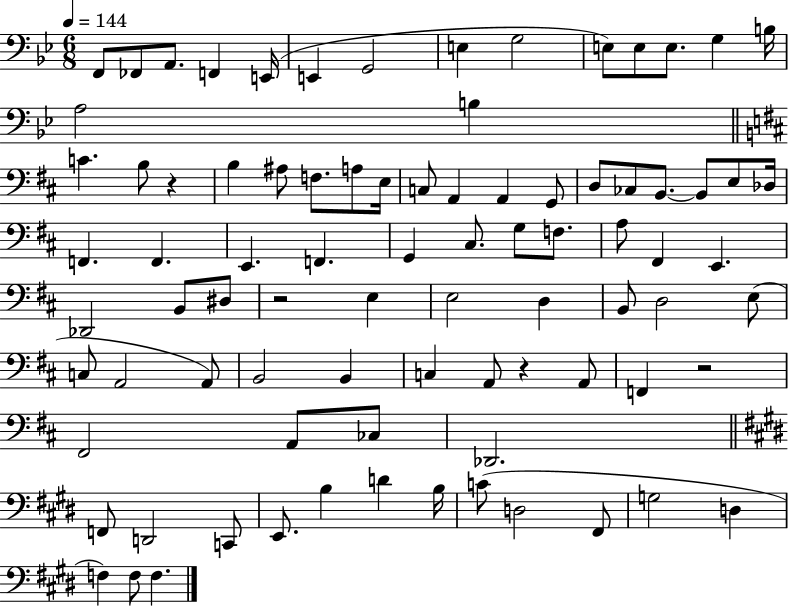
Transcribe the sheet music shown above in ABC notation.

X:1
T:
M:6/8
L:1/8
Q:1/4=144
K:Bb clef=bass
F,, _F,, A,,3/2 =F,,2 (=E,,/2 | =E,,2 G,,4 | =E,2 G,4 | =E,) =E, =E,3/2 G,2 =B,/2 |
A,4 =B,2 ||
K:Bm clef=bass
=C3 B, z2 | B,2 ^A, =F,3/2 =A, E,/2 | =C, A,,2 A,,2 G,, | D, _C, B,,3/2- B,, E, _D,/2 |
=F,,3 =F,,3 | E,,3 =F,,3 | G,,2 C,3/2 G, =F,3/2 | A, F,,2 E,,3 |
_D,,4 B,, ^D, | z4 E,2 | E,4 D,2 | B,, D,4 (E, |
=C, A,,4 A,,) | B,,4 B,,2 | =C,2 A,, z2 A,, | =F,,2 z4 |
F,,4 A,, _C, | _D,,6 ||
K:E clef=bass
=F,, =D,,4 =C,, | E,,3/2 B,2 =D2 B,/2 | (=C =D,4 F,, | =G,4 =D,2 |
=F,2) =F, =F,3 |]